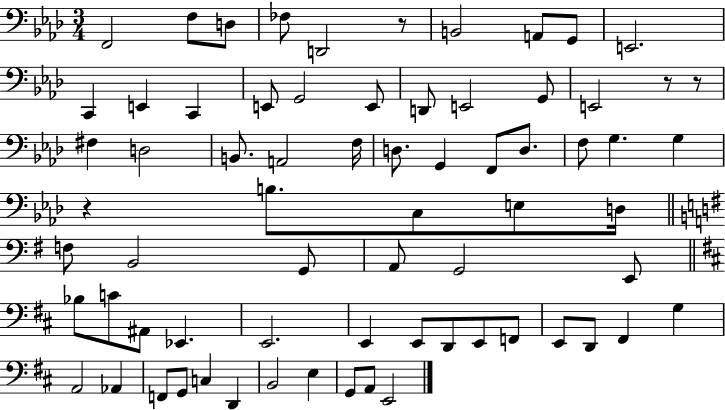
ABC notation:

X:1
T:
M:3/4
L:1/8
K:Ab clef=bass
F,,4 F, =D, | _F, =D,,4 z | =B,,4 =A,, G,, | =E,,6 |
C,,2 =E,,2 C,,2 | =E,, G,,4 =E,, | =D,, =E,,4 G,, | =E,,4 z z |
^F,2 =D,4 | =B,,3/2 =A,,4 F,/2 | =D,3/2 G,,2 F,, =D,3/2 | F, G,3 G,2 |
z2 =B,3/2 C, =E, =D,/2 ||
K:G clef=bass
=F, B,,4 G,, | A,, G,,4 E,, ||
K:D clef=bass
_B, =C ^A,, _E,,3 | E,,6 | E,,2 E,, D,, E,, =F,, | E,, D,, F,,2 G,2 |
A,,4 _A,,2 | =F,, G,, =C,2 D,,2 | B,,4 E,2 | G,, A,, E,,4 |]